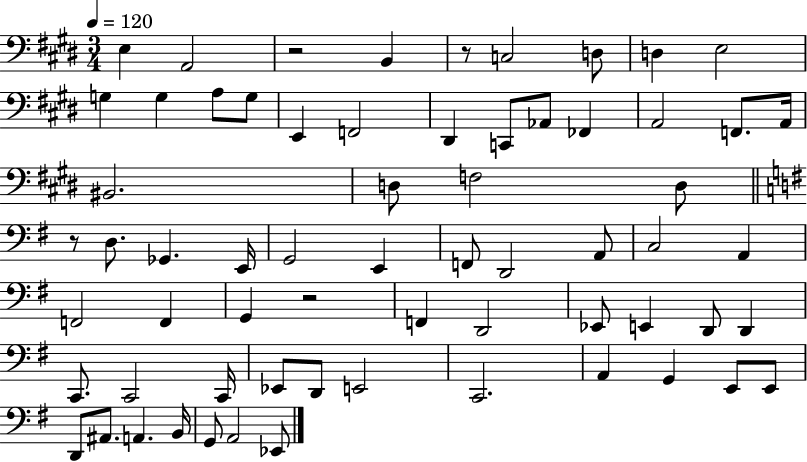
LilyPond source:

{
  \clef bass
  \numericTimeSignature
  \time 3/4
  \key e \major
  \tempo 4 = 120
  e4 a,2 | r2 b,4 | r8 c2 d8 | d4 e2 | \break g4 g4 a8 g8 | e,4 f,2 | dis,4 c,8 aes,8 fes,4 | a,2 f,8. a,16 | \break bis,2. | d8 f2 d8 | \bar "||" \break \key g \major r8 d8. ges,4. e,16 | g,2 e,4 | f,8 d,2 a,8 | c2 a,4 | \break f,2 f,4 | g,4 r2 | f,4 d,2 | ees,8 e,4 d,8 d,4 | \break c,8. c,2 c,16 | ees,8 d,8 e,2 | c,2. | a,4 g,4 e,8 e,8 | \break d,8 ais,8. a,4. b,16 | g,8 a,2 ees,8 | \bar "|."
}